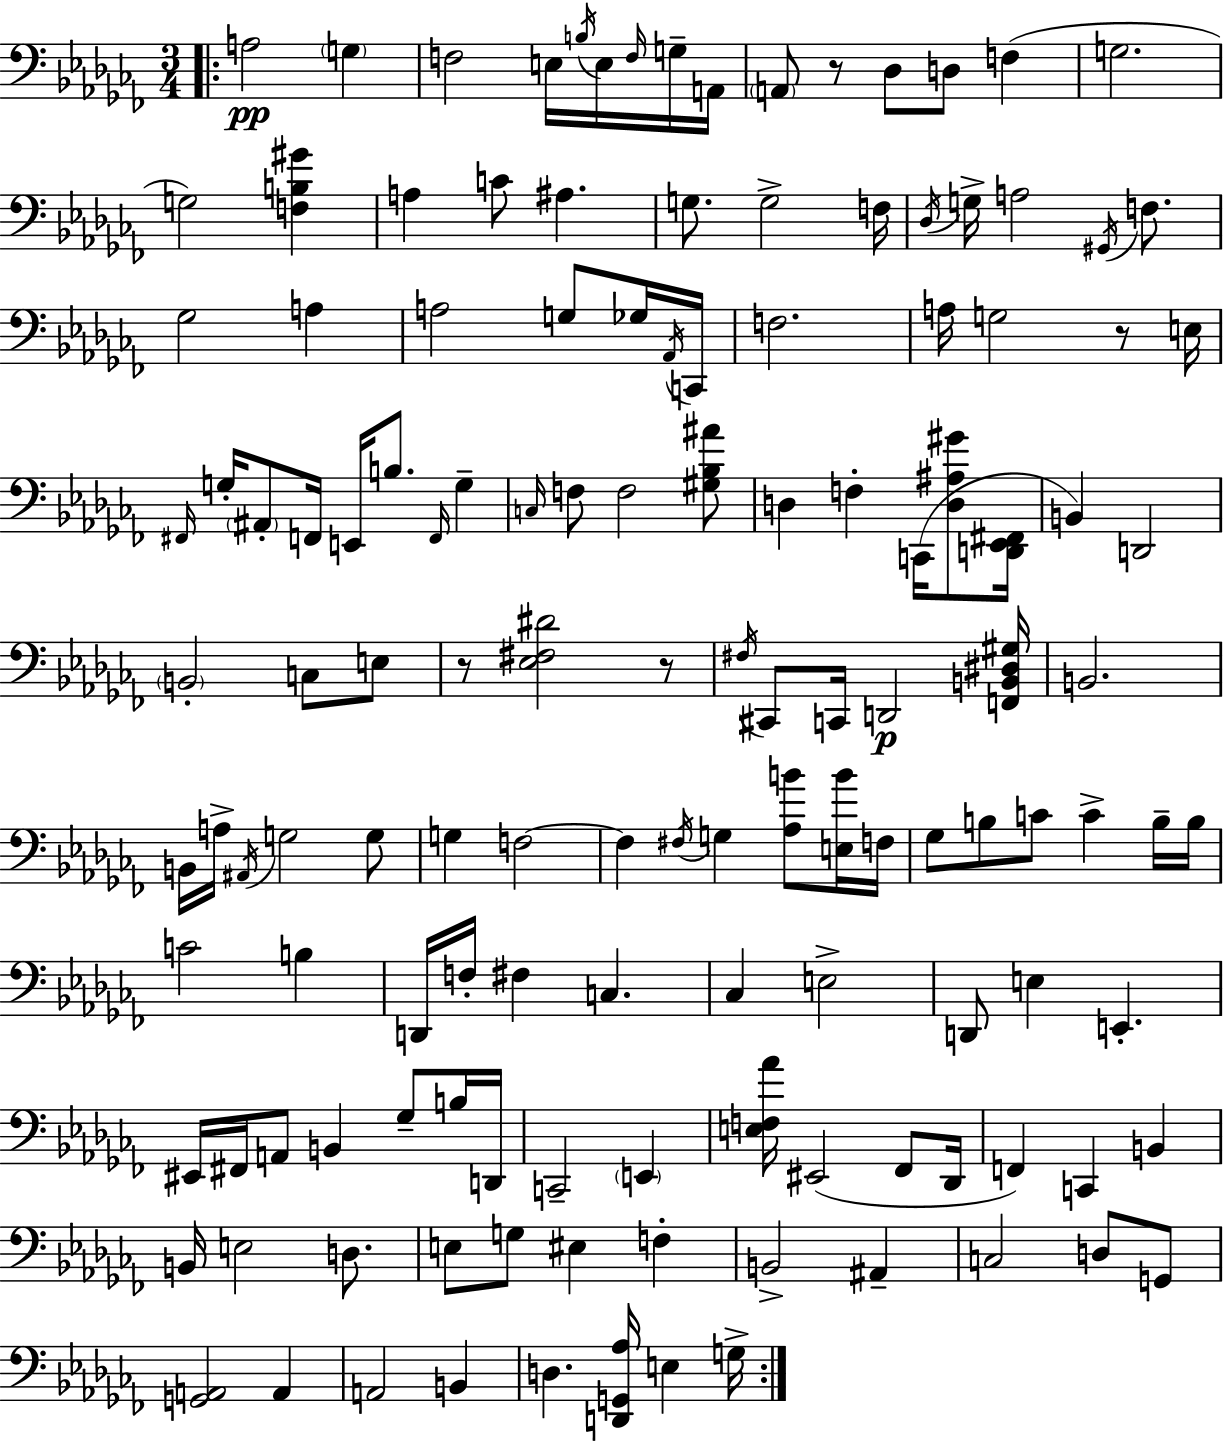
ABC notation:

X:1
T:
M:3/4
L:1/8
K:Abm clef=bass
|: !pp!=A,4 =G,2 | =F,4 =E,/2 {/=B,/2} =E,/2 {=F,/2} !tenuto!=G,/2 =A,,/2 | =A,, z D, =D, (=F,2 | =G,6 |
=G,4) [=F,=B,^G]2 | =A,2 =C ^A,3 | =G,3/2 !accent!=G,4 =F,/2 | {/D,/2} !accent!=G,/2 =A,4 {/^G,,/2} =F,3/2 |
G,4 =A,2 | =A,4 =G, _G,/2 {/_A,,/2} =C,,/2 | =F,6 | =A,/2 =G,4 z =E,/2 |
{^F,,/2} .=G,/2 .^A,, =F,,/2 =E,,/2 =B,3/2 {=F,,/2} !tenuto!=G,2 | {=C,/2} =F, =F,4 [^G,B,^A] | =D,2 .=F,2 (=C,,/2 [=D,^A,^G] [=D,,E,,^F,,]/2 | =B,,2) =D,,4 |
.=B,,4 =C, =E, | z [E,^F,^D]4 z | {/^F,/2} ^C,, =C,,/2 !p!=D,,4 [=F,,=B,,^D,^G,]/2 | =B,,6 |
=B,,/2 !accent!=A,/2 {/^A,,/2} =G,4 =G, | =G,2 =F,4- | =F,2 {/^F,/2} =G,2 [A,=B] [=E,=B]/2 =F,/2 | G, =B, =C !accent!=C2 !tenuto!=B,/2 =B,/2 |
=C4 =B,2 | =D,,/2 .=F,/2 ^F,2 =C,3 | C,2 !accent!=E,4 | =D,, =E,2 .=E,,3 |
^E,,/2 ^F,,/2 =A,, =B,,2 !tenuto!G, =B,/2 =D,,/2 | !tenuto!=C,,4 =E,,2 | [=E,=F,A]/2 (^E,,4 _F,, D,,/2 | =F,,2) =C,,2 =B,,2 |
=B,,/2 =E,4 =D,3/2 | =E, =G, ^E,2 .=F,2 | !accent!=B,,4 !tenuto!^A,,2 | =C,4 =D, =G,, |
[=G,,=A,,]4 =A,,2 | =A,,4 =B,,2 | =D,3 [=D,,=G,,A,]/2 =E,2 !accent!=G,/2 :|